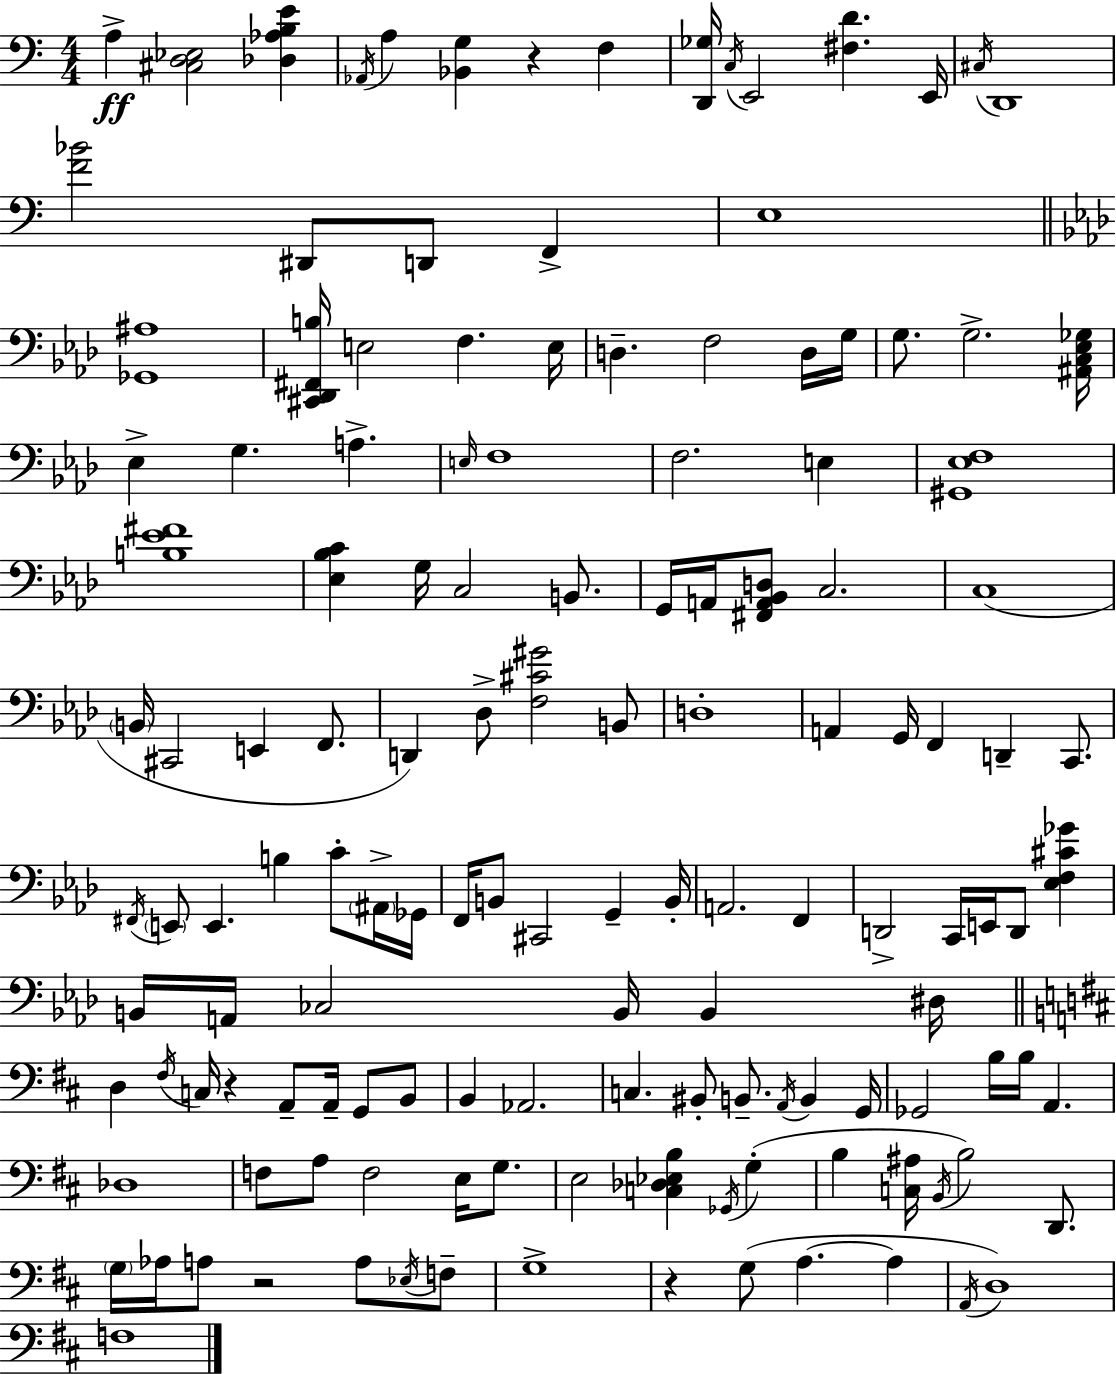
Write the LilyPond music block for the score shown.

{
  \clef bass
  \numericTimeSignature
  \time 4/4
  \key a \minor
  a4->\ff <cis d ees>2 <des aes b e'>4 | \acciaccatura { aes,16 } a4 <bes, g>4 r4 f4 | <d, ges>16 \acciaccatura { c16 } e,2 <fis d'>4. e,16 | \acciaccatura { cis16 } d,1 | \break <f' bes'>2 dis,8 d,8 f,4-> | e1 | \bar "||" \break \key f \minor <ges, ais>1 | <cis, des, fis, b>16 e2 f4. e16 | d4.-- f2 d16 g16 | g8. g2.-> <ais, c ees ges>16 | \break ees4-> g4. a4.-> | \grace { e16 } f1 | f2. e4 | <gis, ees f>1 | \break <b ees' fis'>1 | <ees bes c'>4 g16 c2 b,8. | g,16 a,16 <fis, a, bes, d>8 c2. | c1( | \break \parenthesize b,16 cis,2 e,4 f,8. | d,4) des8-> <f cis' gis'>2 b,8 | d1-. | a,4 g,16 f,4 d,4-- c,8. | \break \acciaccatura { fis,16 } \parenthesize e,8 e,4. b4 c'8-. \parenthesize ais,16-> ges,16 | f,16 b,8 cis,2 g,4-- b,16-. | a,2. f,4 | d,2-> c,16 e,16 d,8 <ees f cis' ges'>4 | \break b,16 a,16 ces2 b,16 b,4 dis16 | \bar "||" \break \key d \major d4 \acciaccatura { fis16 } c16 r4 a,8-- a,16-- g,8 b,8 | b,4 aes,2. | c4. bis,8-. b,8.-- \acciaccatura { a,16 } b,4 g,16 | ges,2 b16 b16 a,4. | \break des1 | f8 a8 f2 e16 g8. | e2 <c des ees b>4 \acciaccatura { ges,16 }( g4-. | b4 <c ais>16 \acciaccatura { b,16 }) b2 d,8. | \break \parenthesize g16 aes16 a8 r2 a8 \acciaccatura { ees16 } f8-- | g1-> | r4 g8( a4.~ a4 | \acciaccatura { a,16 } d1) | \break f1 | \bar "|."
}